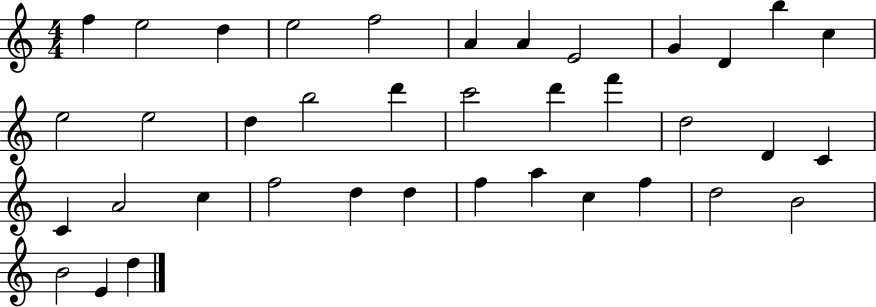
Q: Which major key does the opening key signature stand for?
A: C major